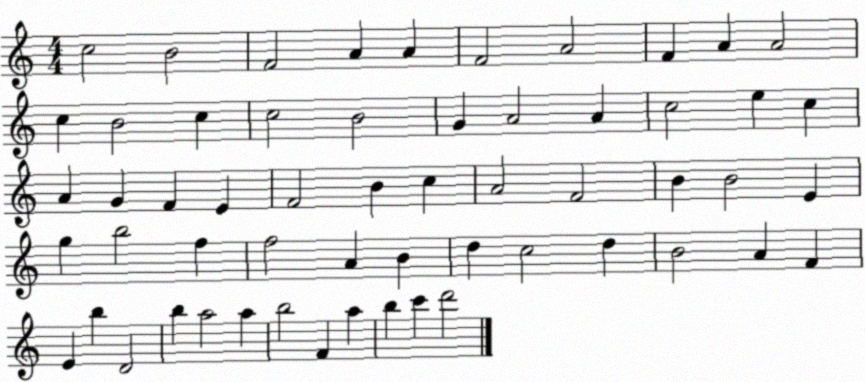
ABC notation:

X:1
T:
M:4/4
L:1/8
K:C
c4 B4 | F4 A2 A2 | F4 A4 | F2 A2 A4 |
c2 B4 c2 | c4 B4 | G2 A4 A2 | c4 e2 c2 |
A2 G2 F2 E2 | F4 B2 c2 | A4 F4 | B2 B4 E2 |
g2 b4 f2 | f4 A2 B2 | d2 c4 d2 | B4 A2 F2 |
E2 b2 D4 | b2 a4 a2 | b4 F2 a2 | b2 c'2 d'4 |]